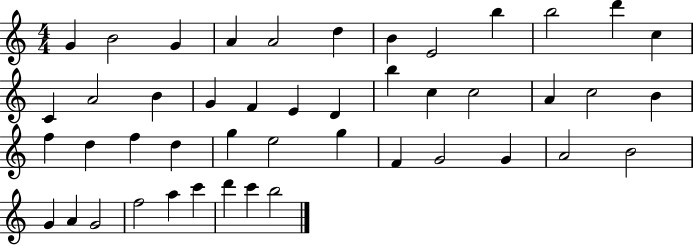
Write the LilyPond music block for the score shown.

{
  \clef treble
  \numericTimeSignature
  \time 4/4
  \key c \major
  g'4 b'2 g'4 | a'4 a'2 d''4 | b'4 e'2 b''4 | b''2 d'''4 c''4 | \break c'4 a'2 b'4 | g'4 f'4 e'4 d'4 | b''4 c''4 c''2 | a'4 c''2 b'4 | \break f''4 d''4 f''4 d''4 | g''4 e''2 g''4 | f'4 g'2 g'4 | a'2 b'2 | \break g'4 a'4 g'2 | f''2 a''4 c'''4 | d'''4 c'''4 b''2 | \bar "|."
}